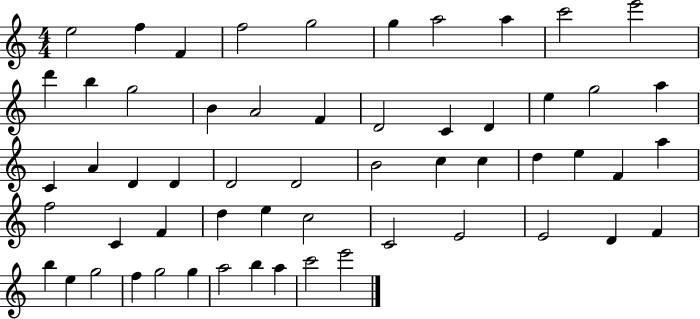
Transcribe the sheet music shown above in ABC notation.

X:1
T:
M:4/4
L:1/8
K:C
e4 f2 F2 | f4 g4 | g2 a4 a2 | c'4 e'4 |
d'2 b2 g4 | B2 A4 F2 | D4 C2 D2 | e2 g4 a2 |
C2 A2 D2 D2 | D4 D4 | B4 c2 c2 | d2 e2 F2 a2 |
f4 C2 F2 | d2 e2 c4 | C4 E4 | E4 D2 F2 |
b2 e2 g4 | f2 g4 g2 | a4 b2 a2 | c'4 e'4 |]